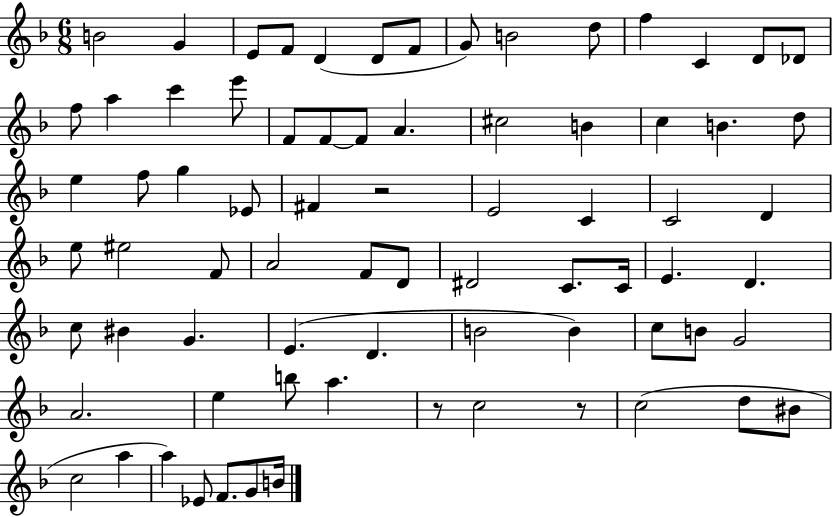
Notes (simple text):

B4/h G4/q E4/e F4/e D4/q D4/e F4/e G4/e B4/h D5/e F5/q C4/q D4/e Db4/e F5/e A5/q C6/q E6/e F4/e F4/e F4/e A4/q. C#5/h B4/q C5/q B4/q. D5/e E5/q F5/e G5/q Eb4/e F#4/q R/h E4/h C4/q C4/h D4/q E5/e E#5/h F4/e A4/h F4/e D4/e D#4/h C4/e. C4/s E4/q. D4/q. C5/e B#4/q G4/q. E4/q. D4/q. B4/h B4/q C5/e B4/e G4/h A4/h. E5/q B5/e A5/q. R/e C5/h R/e C5/h D5/e B#4/e C5/h A5/q A5/q Eb4/e F4/e. G4/e B4/s